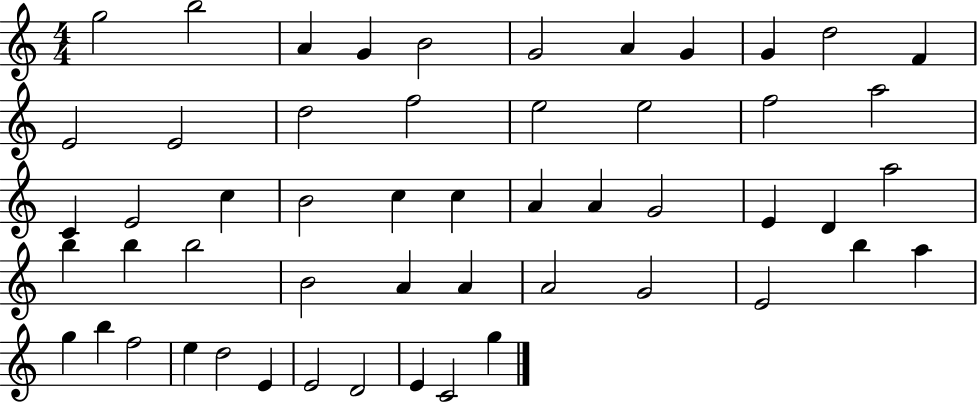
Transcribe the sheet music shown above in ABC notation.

X:1
T:
M:4/4
L:1/8
K:C
g4 b4 | A2 G2 B4 | G4 A2 G2 | G2 d4 F2 |
E4 E4 | d4 f4 | e4 e4 | f4 a4 |
C2 E4 c2 | B4 c2 c2 | A2 A2 G4 | E2 D2 a4 |
b2 b2 b4 | B4 A2 A2 | A4 G4 | E4 b2 a2 |
g2 b2 f4 | e2 d4 E2 | E4 D4 | E2 C4 g2 |]